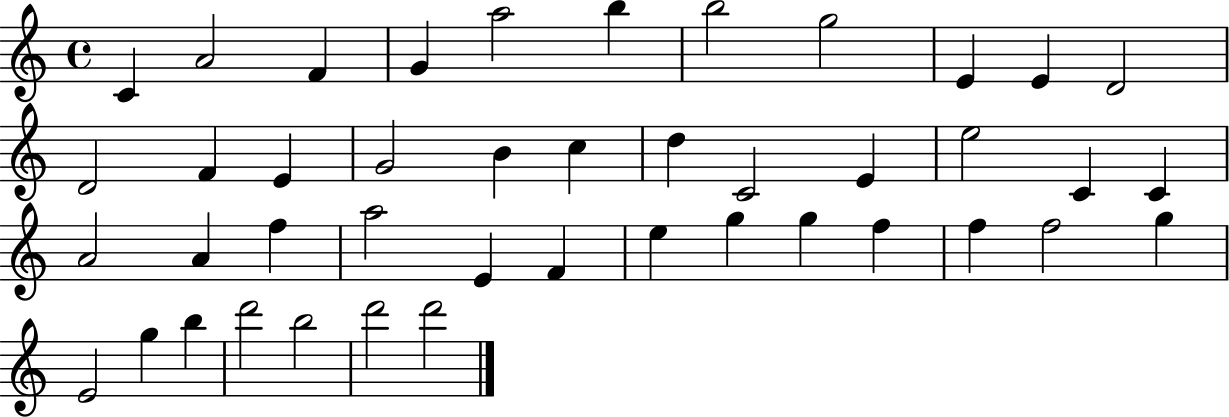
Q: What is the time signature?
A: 4/4